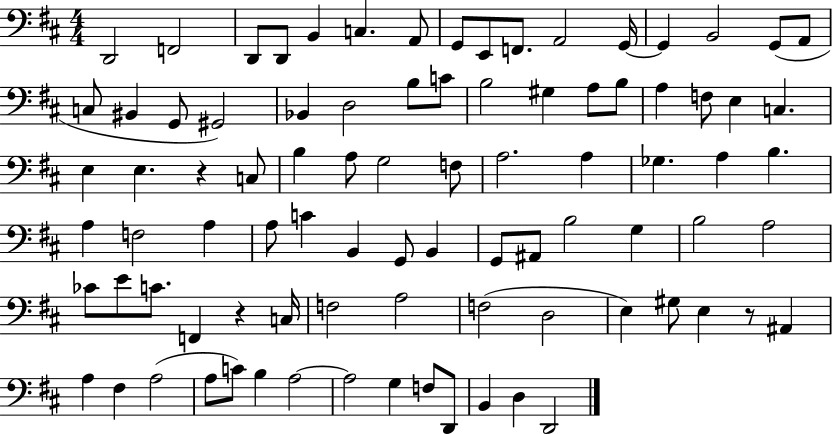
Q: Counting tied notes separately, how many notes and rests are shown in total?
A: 88